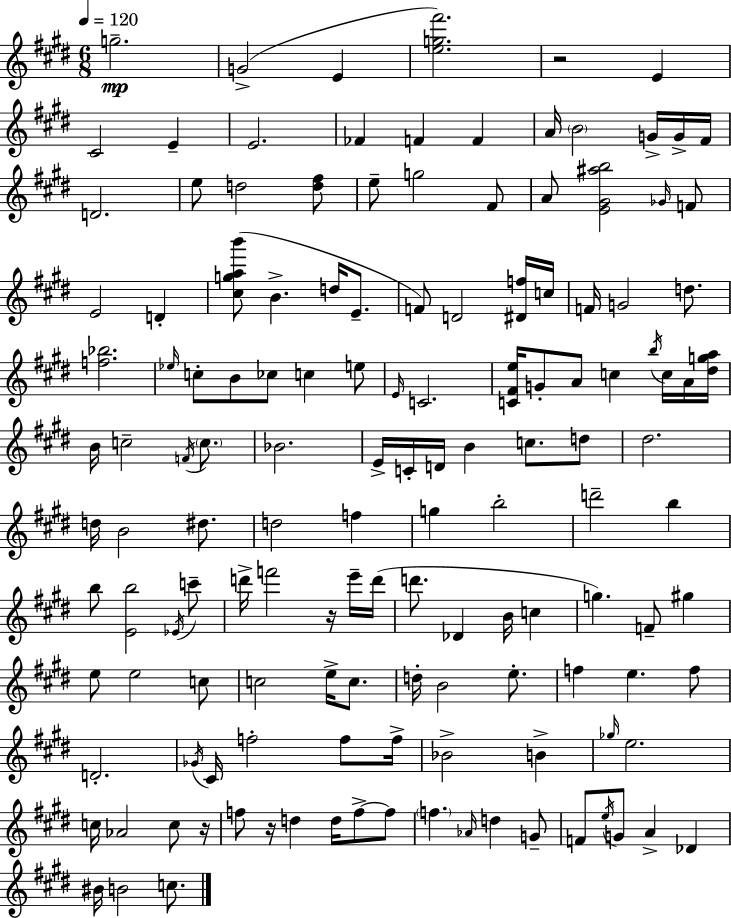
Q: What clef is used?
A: treble